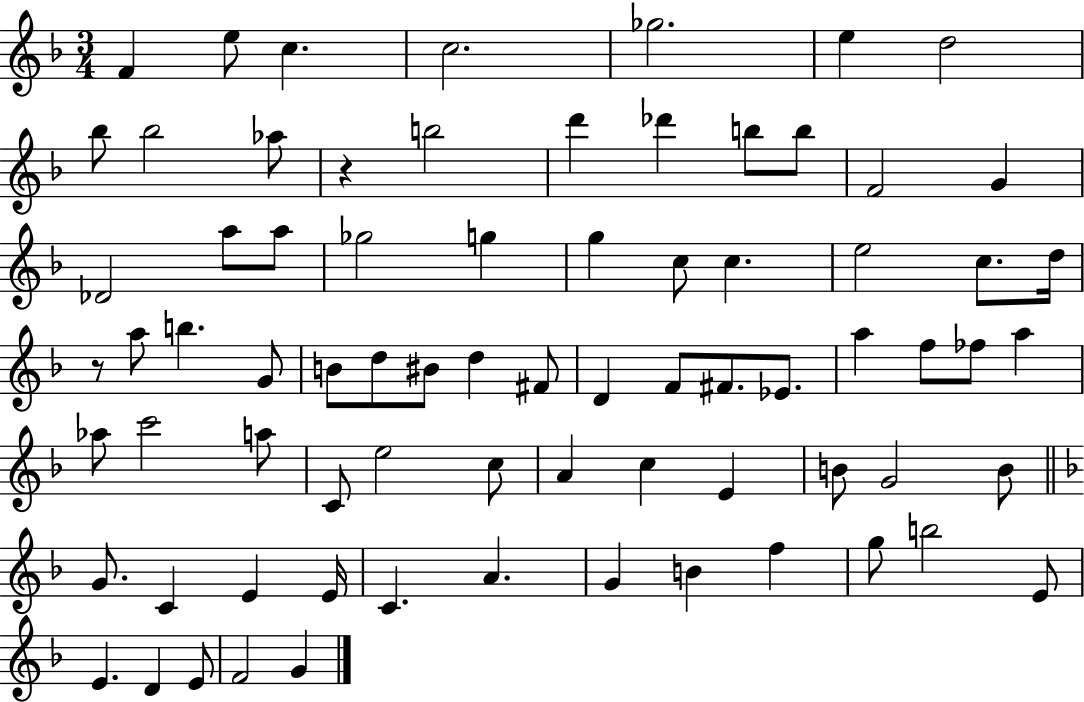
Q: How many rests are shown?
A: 2